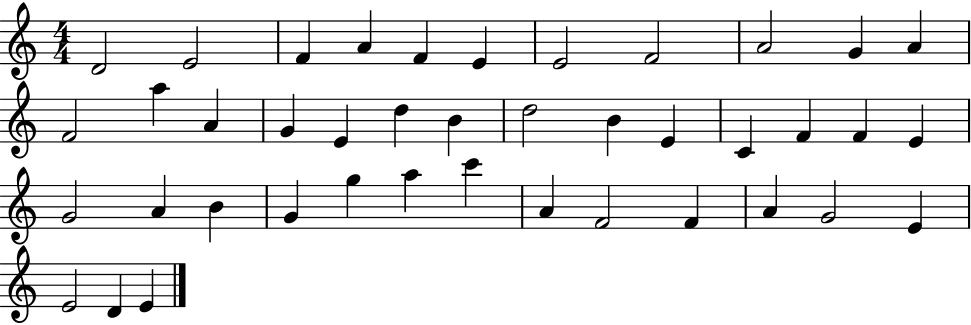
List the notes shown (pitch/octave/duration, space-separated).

D4/h E4/h F4/q A4/q F4/q E4/q E4/h F4/h A4/h G4/q A4/q F4/h A5/q A4/q G4/q E4/q D5/q B4/q D5/h B4/q E4/q C4/q F4/q F4/q E4/q G4/h A4/q B4/q G4/q G5/q A5/q C6/q A4/q F4/h F4/q A4/q G4/h E4/q E4/h D4/q E4/q